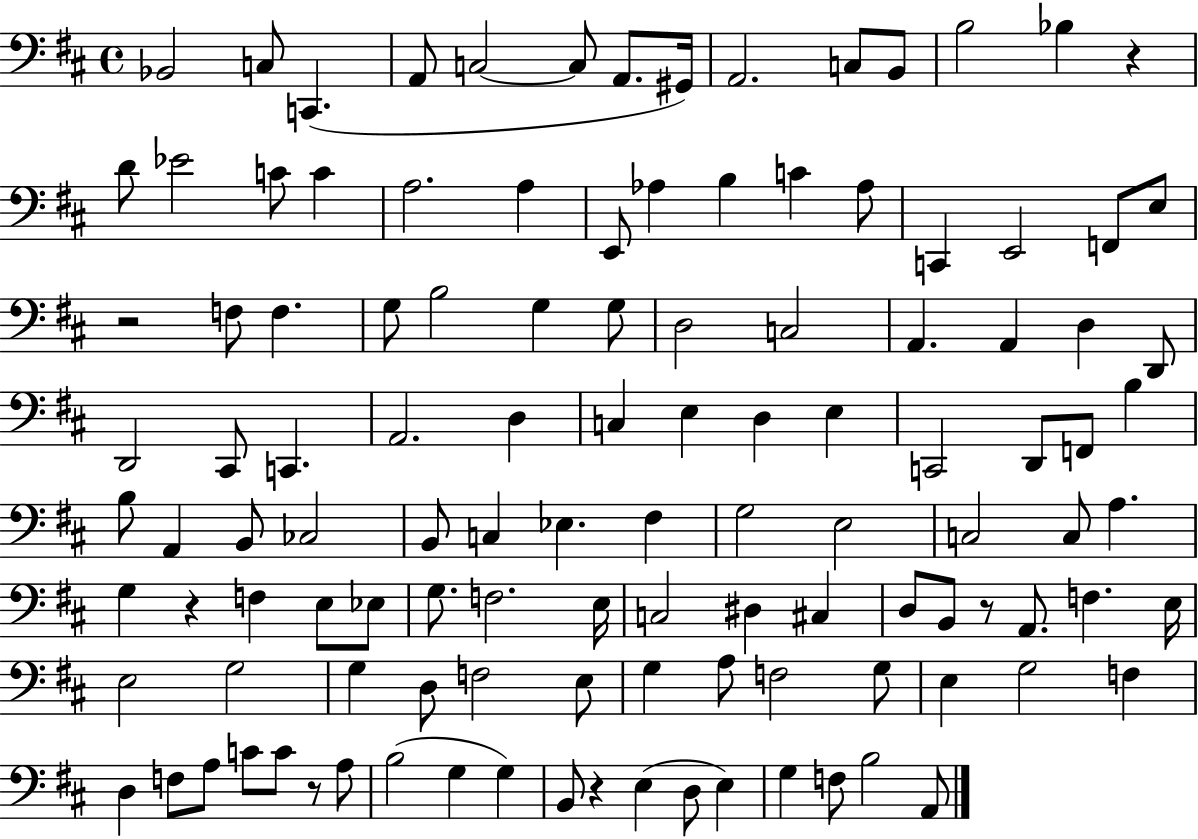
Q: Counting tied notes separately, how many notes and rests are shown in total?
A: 117